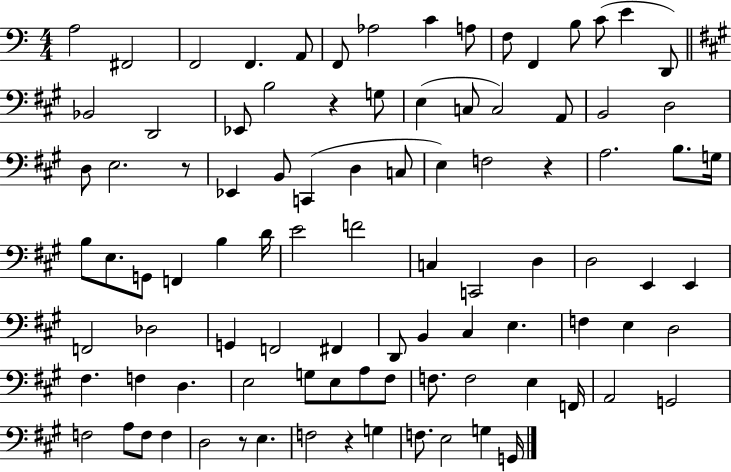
A3/h F#2/h F2/h F2/q. A2/e F2/e Ab3/h C4/q A3/e F3/e F2/q B3/e C4/e E4/q D2/e Bb2/h D2/h Eb2/e B3/h R/q G3/e E3/q C3/e C3/h A2/e B2/h D3/h D3/e E3/h. R/e Eb2/q B2/e C2/q D3/q C3/e E3/q F3/h R/q A3/h. B3/e. G3/s B3/e E3/e. G2/e F2/q B3/q D4/s E4/h F4/h C3/q C2/h D3/q D3/h E2/q E2/q F2/h Db3/h G2/q F2/h F#2/q D2/e B2/q C#3/q E3/q. F3/q E3/q D3/h F#3/q. F3/q D3/q. E3/h G3/e E3/e A3/e F#3/e F3/e. F3/h E3/q F2/s A2/h G2/h F3/h A3/e F3/e F3/q D3/h R/e E3/q. F3/h R/q G3/q F3/e. E3/h G3/q G2/s